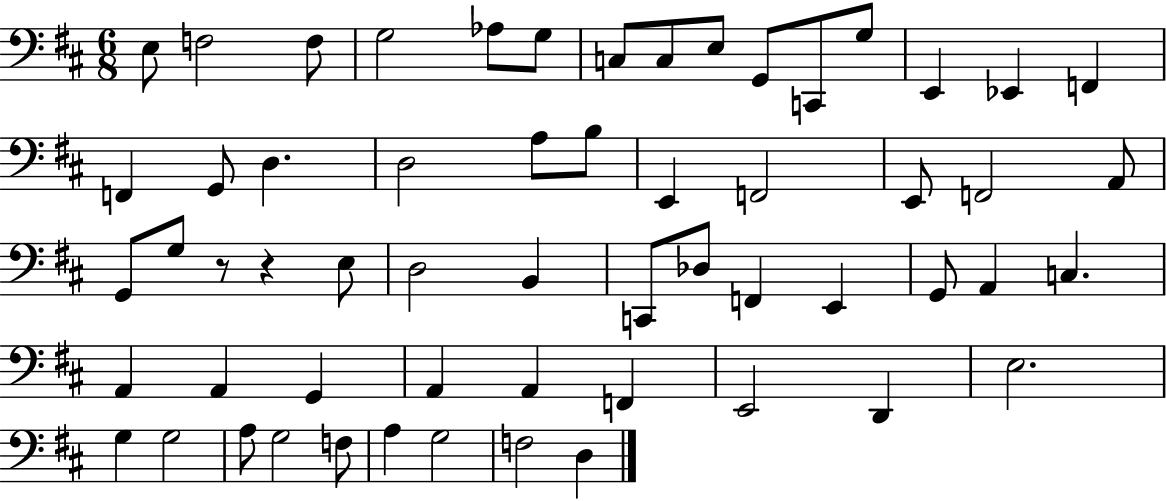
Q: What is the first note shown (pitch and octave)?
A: E3